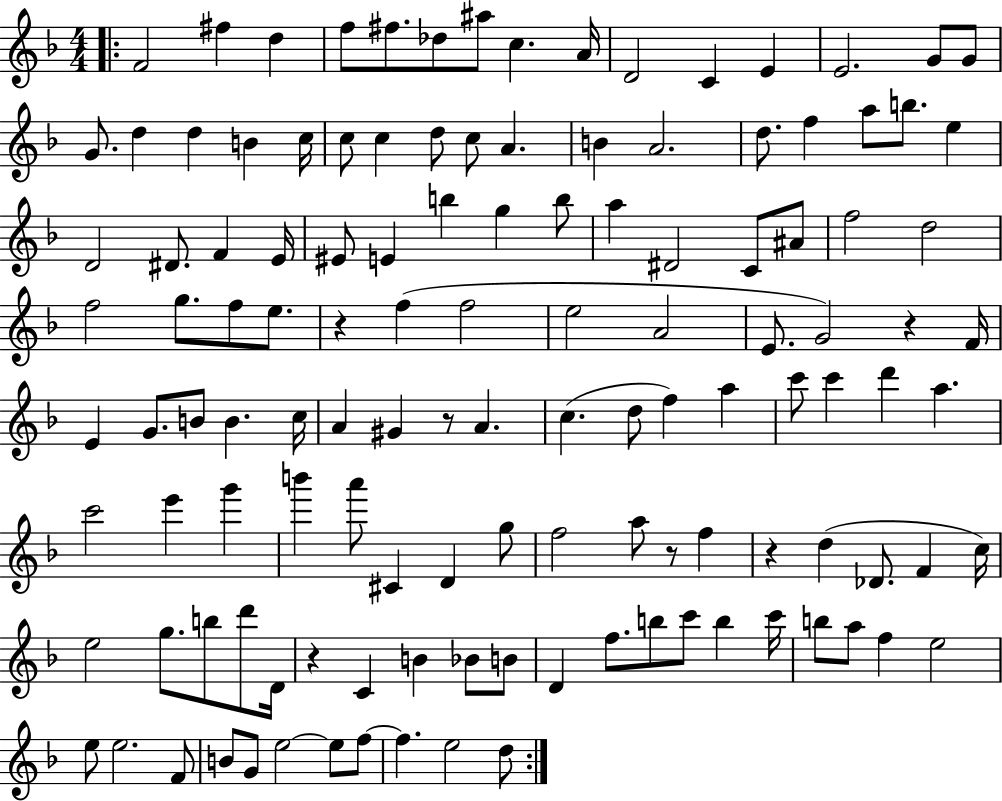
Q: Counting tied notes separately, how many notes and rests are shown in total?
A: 125